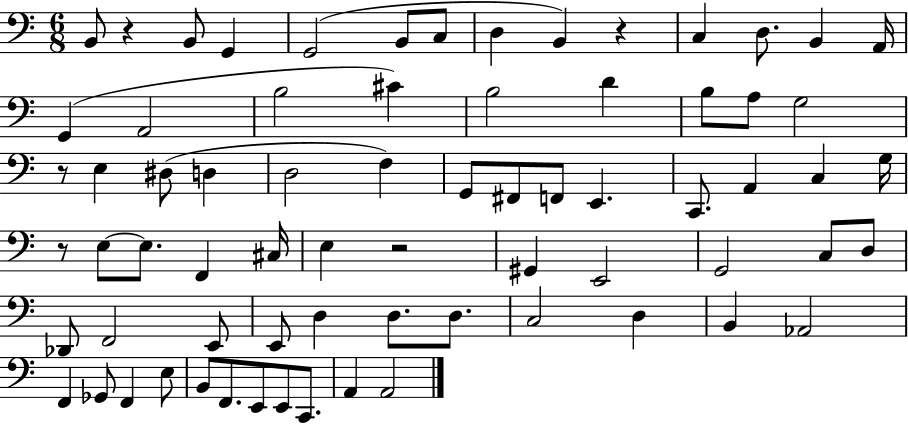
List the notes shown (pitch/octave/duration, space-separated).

B2/e R/q B2/e G2/q G2/h B2/e C3/e D3/q B2/q R/q C3/q D3/e. B2/q A2/s G2/q A2/h B3/h C#4/q B3/h D4/q B3/e A3/e G3/h R/e E3/q D#3/e D3/q D3/h F3/q G2/e F#2/e F2/e E2/q. C2/e. A2/q C3/q G3/s R/e E3/e E3/e. F2/q C#3/s E3/q R/h G#2/q E2/h G2/h C3/e D3/e Db2/e F2/h E2/e E2/e D3/q D3/e. D3/e. C3/h D3/q B2/q Ab2/h F2/q Gb2/e F2/q E3/e B2/e F2/e. E2/e E2/e C2/e. A2/q A2/h